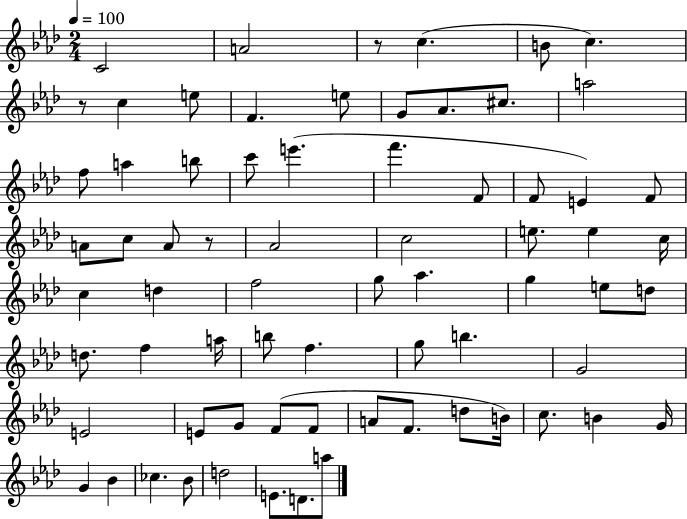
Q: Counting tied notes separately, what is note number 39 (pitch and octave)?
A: D5